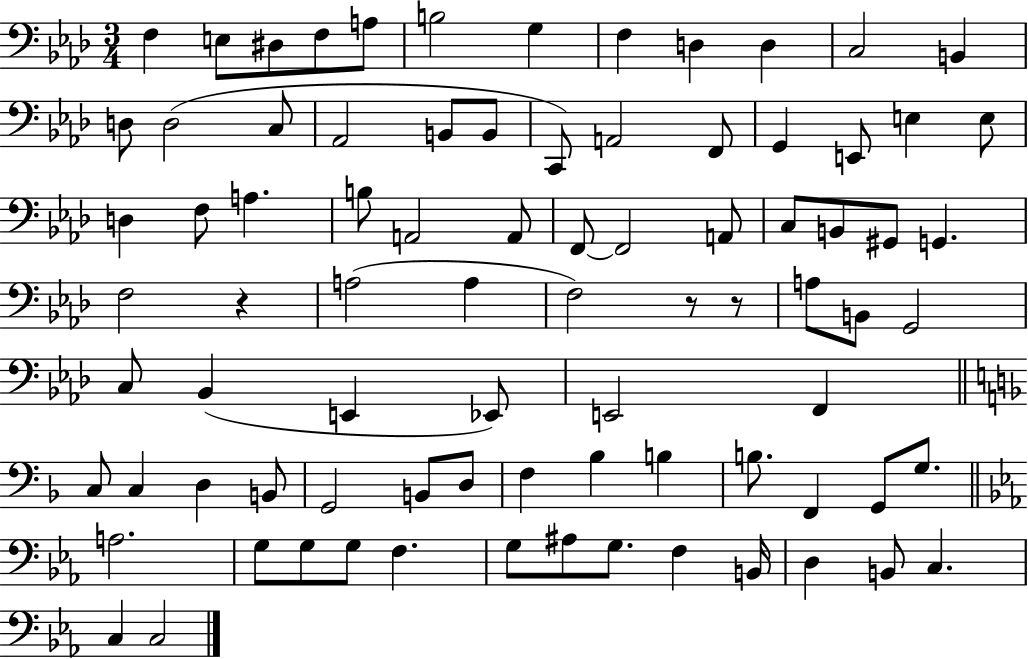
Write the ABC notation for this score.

X:1
T:
M:3/4
L:1/8
K:Ab clef=bass
F,2 =E, ^D, F, =A, | =B,4 G,2 | F,2 =D,2 =D,2 | C,4 =B,,2 |
=D, (=D,4 C, | A,,4 =B,, =B,, | C,,) =A,,4 F,, | G,,2 =E,, =E,2 =E, |
=D,2 F, =A,3 | =B, =A,,4 =A,, | F,,- F,,4 =A,, | C, =B,, ^G,, =G,,3 |
F,4 z2 | (=A,4 =A,2 | F,4) z z | =A, =B,, G,,4 |
C, (B,,2 =E,,2 _E,,) | =E,,4 F,,2 ||
K:Dm clef=bass
C, C,2 D,2 =B,, | G,,4 =B,, D, | F,2 B,2 =B,2 | =B,3/2 F,,2 G,, G,3/2 ||
K:Eb clef=bass
=A,6 | G, G, G, F,3 | G, ^A, G,3/2 F,2 =B,,/2 | D,2 =B,, C,3 |
C,2 C,4 |]